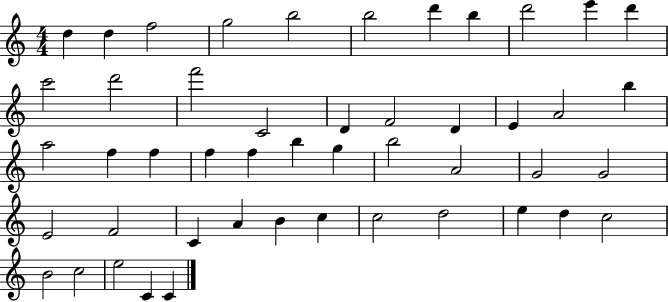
X:1
T:
M:4/4
L:1/8
K:C
d2 d2 f4 | g4 b4 | b4 d'2 b2 | d'4 e'2 d'2 |
c'4 d'4 | f'4 C4 | D2 F4 D2 | E2 A4 b2 |
a4 f2 f2 | f2 f2 b2 g2 | b4 A4 | G4 G4 |
E4 F4 | C2 A2 B2 c2 | c4 d4 | e2 d2 c4 |
B4 c4 | e4 C2 C2 |]